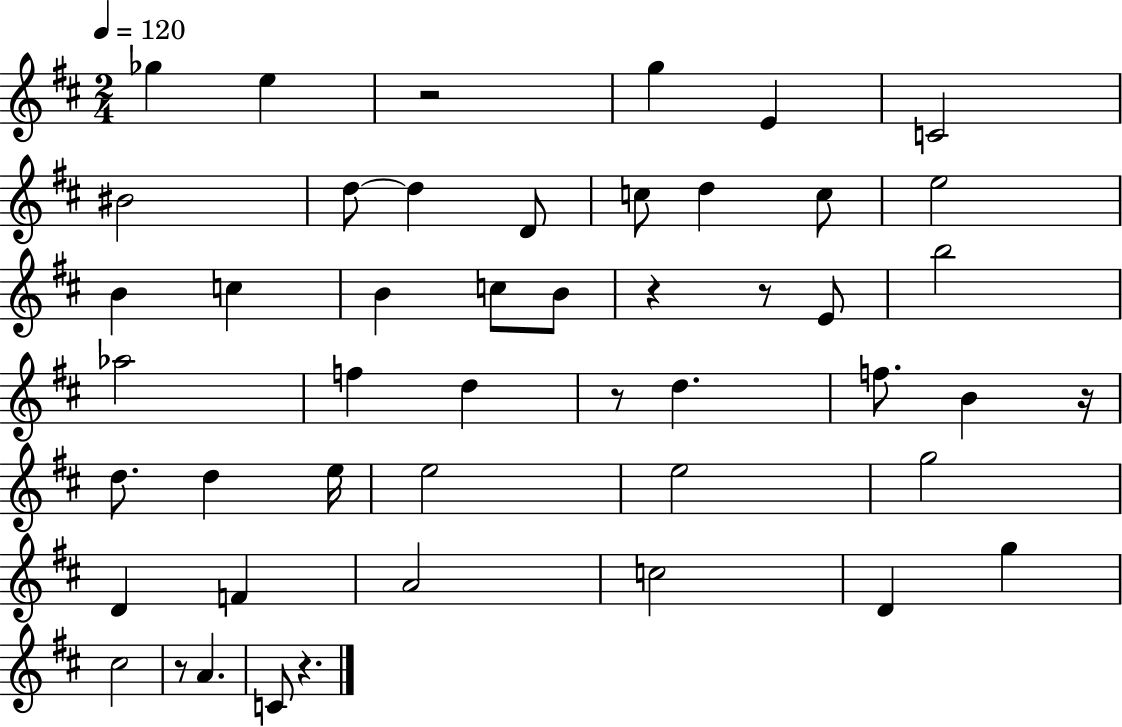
{
  \clef treble
  \numericTimeSignature
  \time 2/4
  \key d \major
  \tempo 4 = 120
  ges''4 e''4 | r2 | g''4 e'4 | c'2 | \break bis'2 | d''8~ d''4 d'8 | c''8 d''4 c''8 | e''2 | \break b'4 c''4 | b'4 c''8 b'8 | r4 r8 e'8 | b''2 | \break aes''2 | f''4 d''4 | r8 d''4. | f''8. b'4 r16 | \break d''8. d''4 e''16 | e''2 | e''2 | g''2 | \break d'4 f'4 | a'2 | c''2 | d'4 g''4 | \break cis''2 | r8 a'4. | c'8 r4. | \bar "|."
}